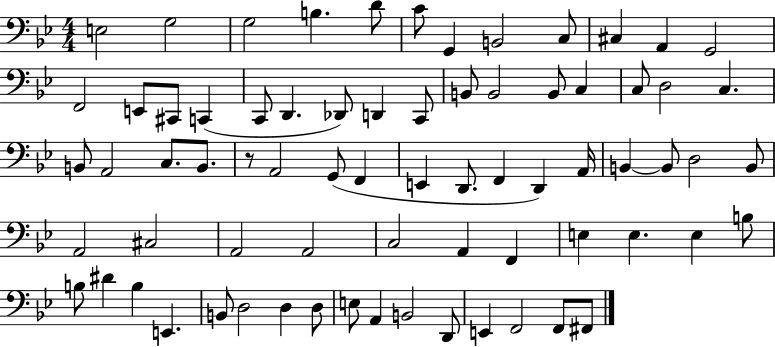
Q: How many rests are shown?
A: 1